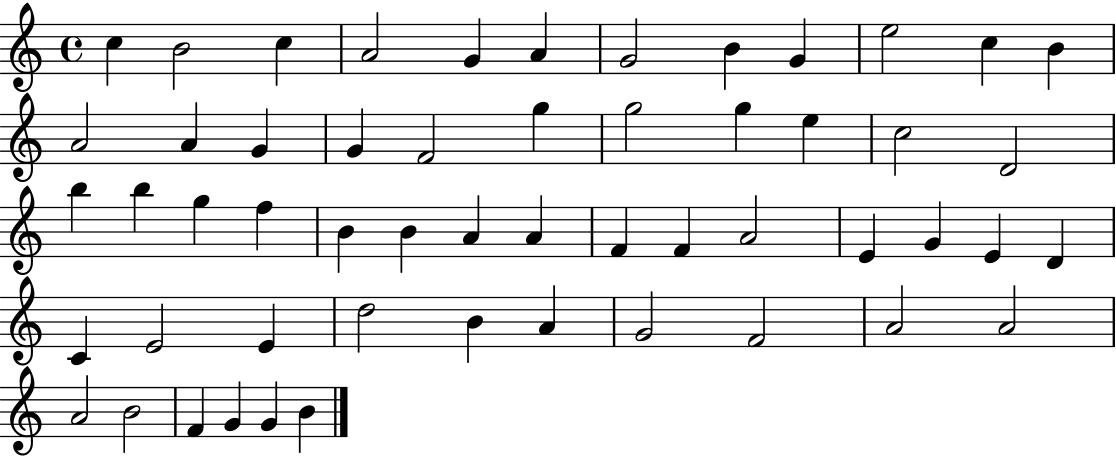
X:1
T:
M:C
L:1/8
K:C
c2 B4 c2 | A4 G2 A2 | G4 B2 G2 | e4 c2 B2 |
A4 A2 G2 | G2 F4 g2 | g4 g2 e2 | c4 D4 |
b2 b2 g2 f2 | B2 B2 A2 A2 | F2 F2 A4 | E2 G2 E2 D2 |
C2 E4 E2 | d4 B2 A2 | G4 F4 | A4 A4 |
A4 B4 | F2 G2 G2 B2 |]